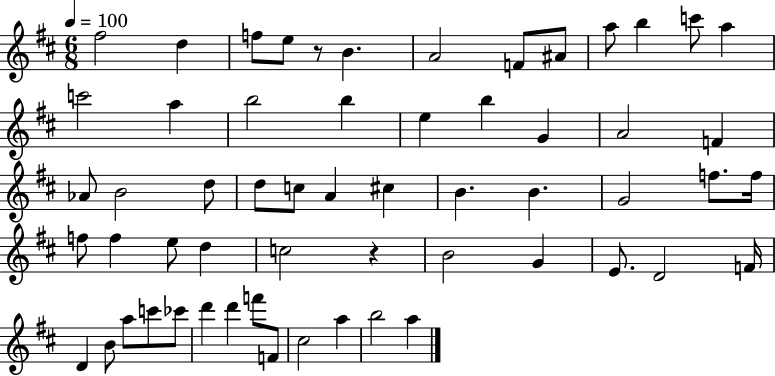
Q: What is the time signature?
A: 6/8